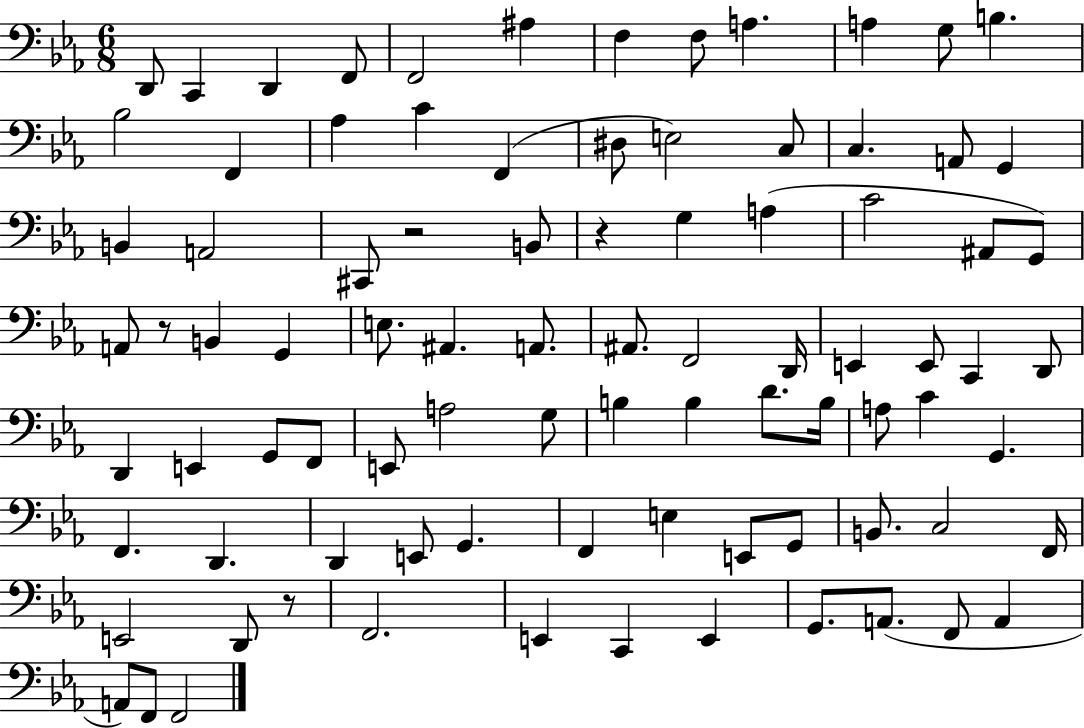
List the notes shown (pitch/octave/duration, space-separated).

D2/e C2/q D2/q F2/e F2/h A#3/q F3/q F3/e A3/q. A3/q G3/e B3/q. Bb3/h F2/q Ab3/q C4/q F2/q D#3/e E3/h C3/e C3/q. A2/e G2/q B2/q A2/h C#2/e R/h B2/e R/q G3/q A3/q C4/h A#2/e G2/e A2/e R/e B2/q G2/q E3/e. A#2/q. A2/e. A#2/e. F2/h D2/s E2/q E2/e C2/q D2/e D2/q E2/q G2/e F2/e E2/e A3/h G3/e B3/q B3/q D4/e. B3/s A3/e C4/q G2/q. F2/q. D2/q. D2/q E2/e G2/q. F2/q E3/q E2/e G2/e B2/e. C3/h F2/s E2/h D2/e R/e F2/h. E2/q C2/q E2/q G2/e. A2/e. F2/e A2/q A2/e F2/e F2/h